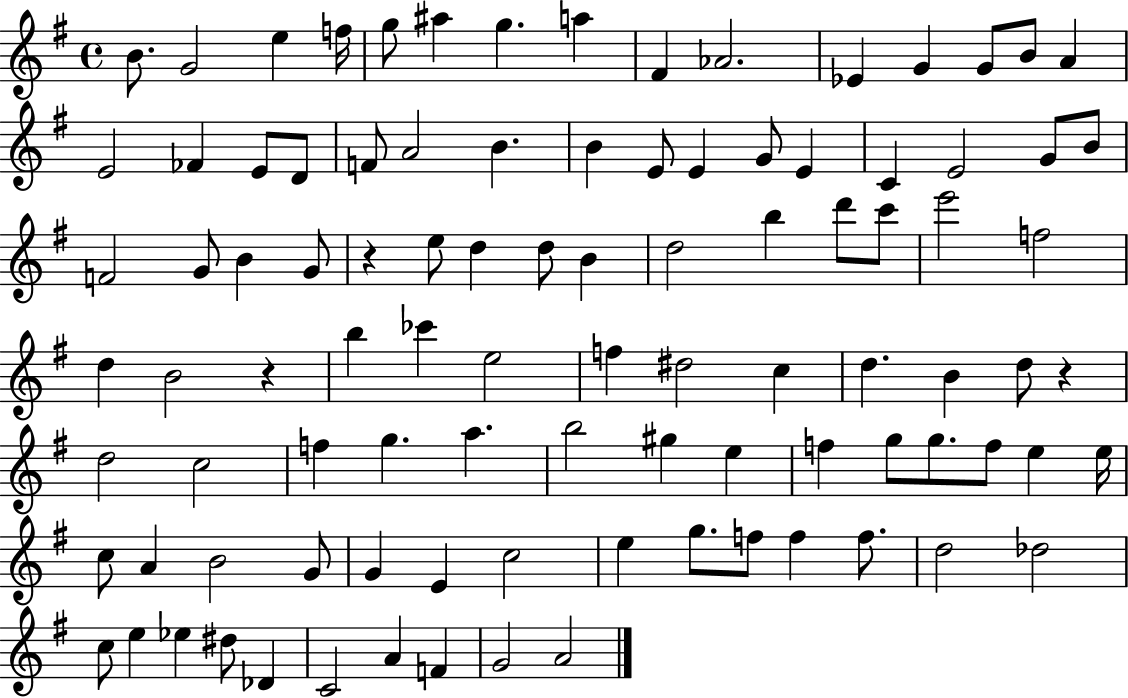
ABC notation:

X:1
T:
M:C
L:1/8
K:G
B3/2 G4 e2 =f/2 | g ^a2 g3 =a2 | F2 _A6 | _E2 G2 G B A2 |
E4 _F2 E D | =F A4 B3 | B2 E E2 G E2 | C2 E4 G B |
=F4 G B2 G | z2 e d2 d B2 | d4 b2 d' c' | e'4 =f4 |
d2 B4 z2 | b2 _c'2 e4 | =f2 ^d4 c2 | d3 B2 d z2 |
d4 c4 | =f2 g3 a3 | b4 ^g2 e2 | =f2 g g3/2 =f e2 e/2 |
c A2 B4 G | G2 E2 c4 | e2 g3/2 =f =f2 =f3/2 | d4 _d4 |
c e2 _e2 ^d _D2 | C4 A2 =F2 | G4 A4 |]